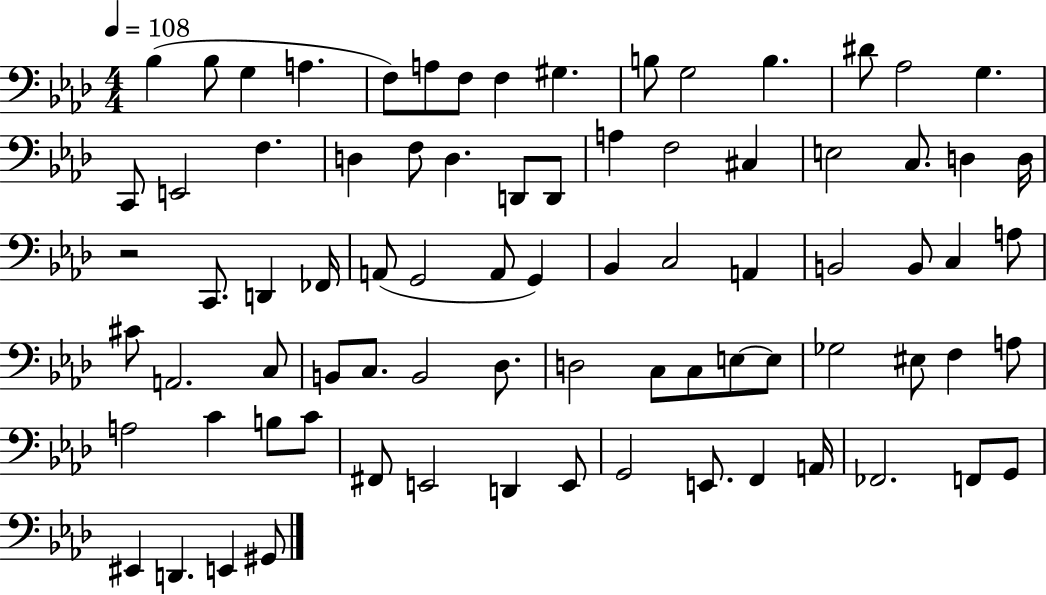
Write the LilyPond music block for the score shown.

{
  \clef bass
  \numericTimeSignature
  \time 4/4
  \key aes \major
  \tempo 4 = 108
  bes4( bes8 g4 a4. | f8) a8 f8 f4 gis4. | b8 g2 b4. | dis'8 aes2 g4. | \break c,8 e,2 f4. | d4 f8 d4. d,8 d,8 | a4 f2 cis4 | e2 c8. d4 d16 | \break r2 c,8. d,4 fes,16 | a,8( g,2 a,8 g,4) | bes,4 c2 a,4 | b,2 b,8 c4 a8 | \break cis'8 a,2. c8 | b,8 c8. b,2 des8. | d2 c8 c8 e8~ e8 | ges2 eis8 f4 a8 | \break a2 c'4 b8 c'8 | fis,8 e,2 d,4 e,8 | g,2 e,8. f,4 a,16 | fes,2. f,8 g,8 | \break eis,4 d,4. e,4 gis,8 | \bar "|."
}